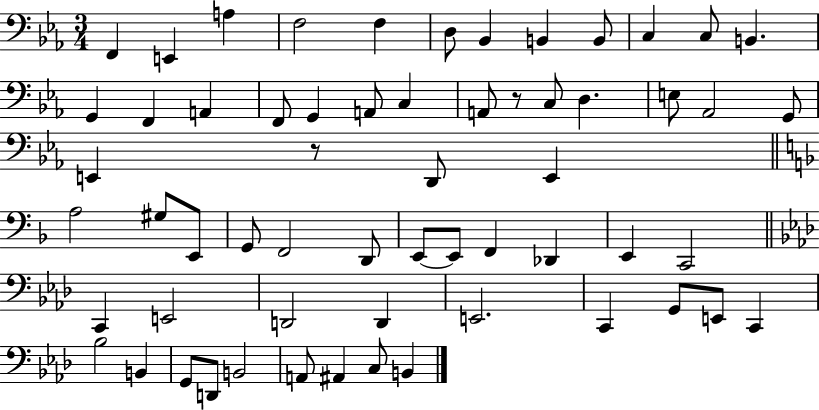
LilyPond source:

{
  \clef bass
  \numericTimeSignature
  \time 3/4
  \key ees \major
  f,4 e,4 a4 | f2 f4 | d8 bes,4 b,4 b,8 | c4 c8 b,4. | \break g,4 f,4 a,4 | f,8 g,4 a,8 c4 | a,8 r8 c8 d4. | e8 aes,2 g,8 | \break e,4 r8 d,8 e,4 | \bar "||" \break \key f \major a2 gis8 e,8 | g,8 f,2 d,8 | e,8~ e,8 f,4 des,4 | e,4 c,2 | \break \bar "||" \break \key aes \major c,4 e,2 | d,2 d,4 | e,2. | c,4 g,8 e,8 c,4 | \break bes2 b,4 | g,8 d,8 b,2 | a,8 ais,4 c8 b,4 | \bar "|."
}